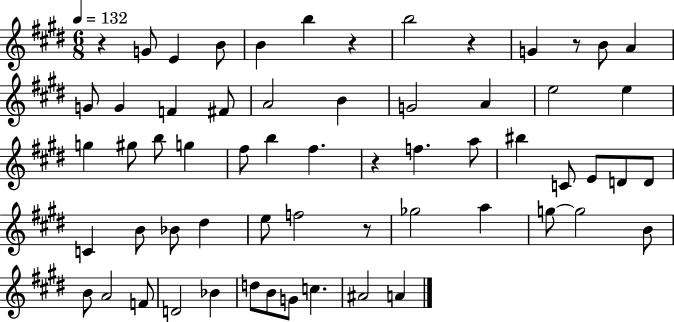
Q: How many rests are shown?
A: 6